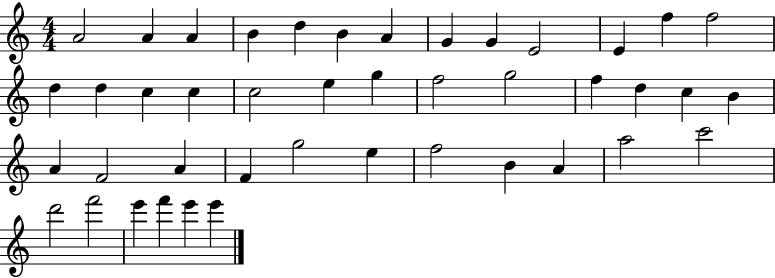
{
  \clef treble
  \numericTimeSignature
  \time 4/4
  \key c \major
  a'2 a'4 a'4 | b'4 d''4 b'4 a'4 | g'4 g'4 e'2 | e'4 f''4 f''2 | \break d''4 d''4 c''4 c''4 | c''2 e''4 g''4 | f''2 g''2 | f''4 d''4 c''4 b'4 | \break a'4 f'2 a'4 | f'4 g''2 e''4 | f''2 b'4 a'4 | a''2 c'''2 | \break d'''2 f'''2 | e'''4 f'''4 e'''4 e'''4 | \bar "|."
}